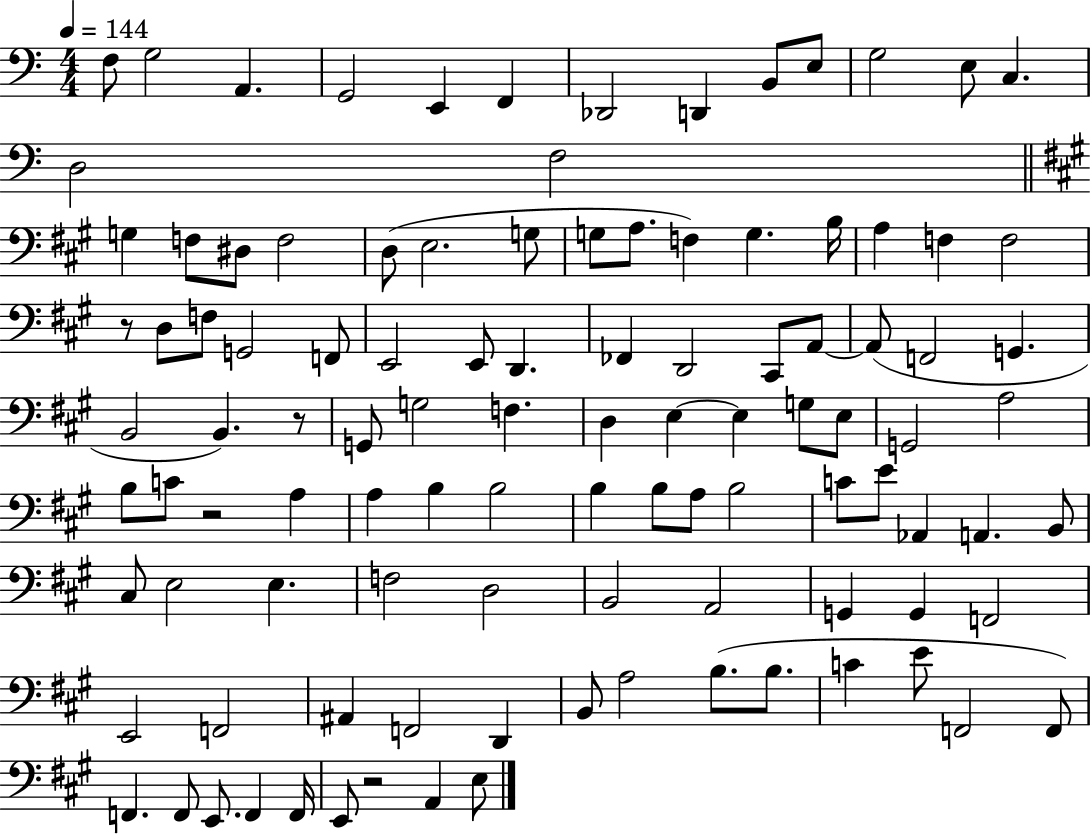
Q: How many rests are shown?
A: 4